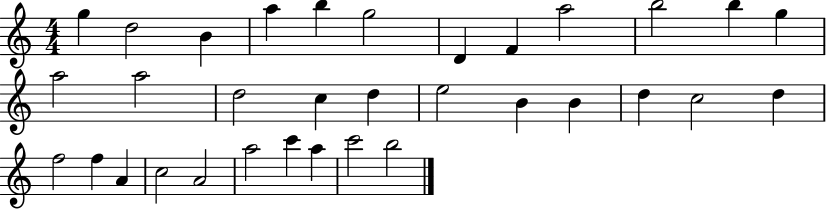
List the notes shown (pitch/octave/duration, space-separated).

G5/q D5/h B4/q A5/q B5/q G5/h D4/q F4/q A5/h B5/h B5/q G5/q A5/h A5/h D5/h C5/q D5/q E5/h B4/q B4/q D5/q C5/h D5/q F5/h F5/q A4/q C5/h A4/h A5/h C6/q A5/q C6/h B5/h